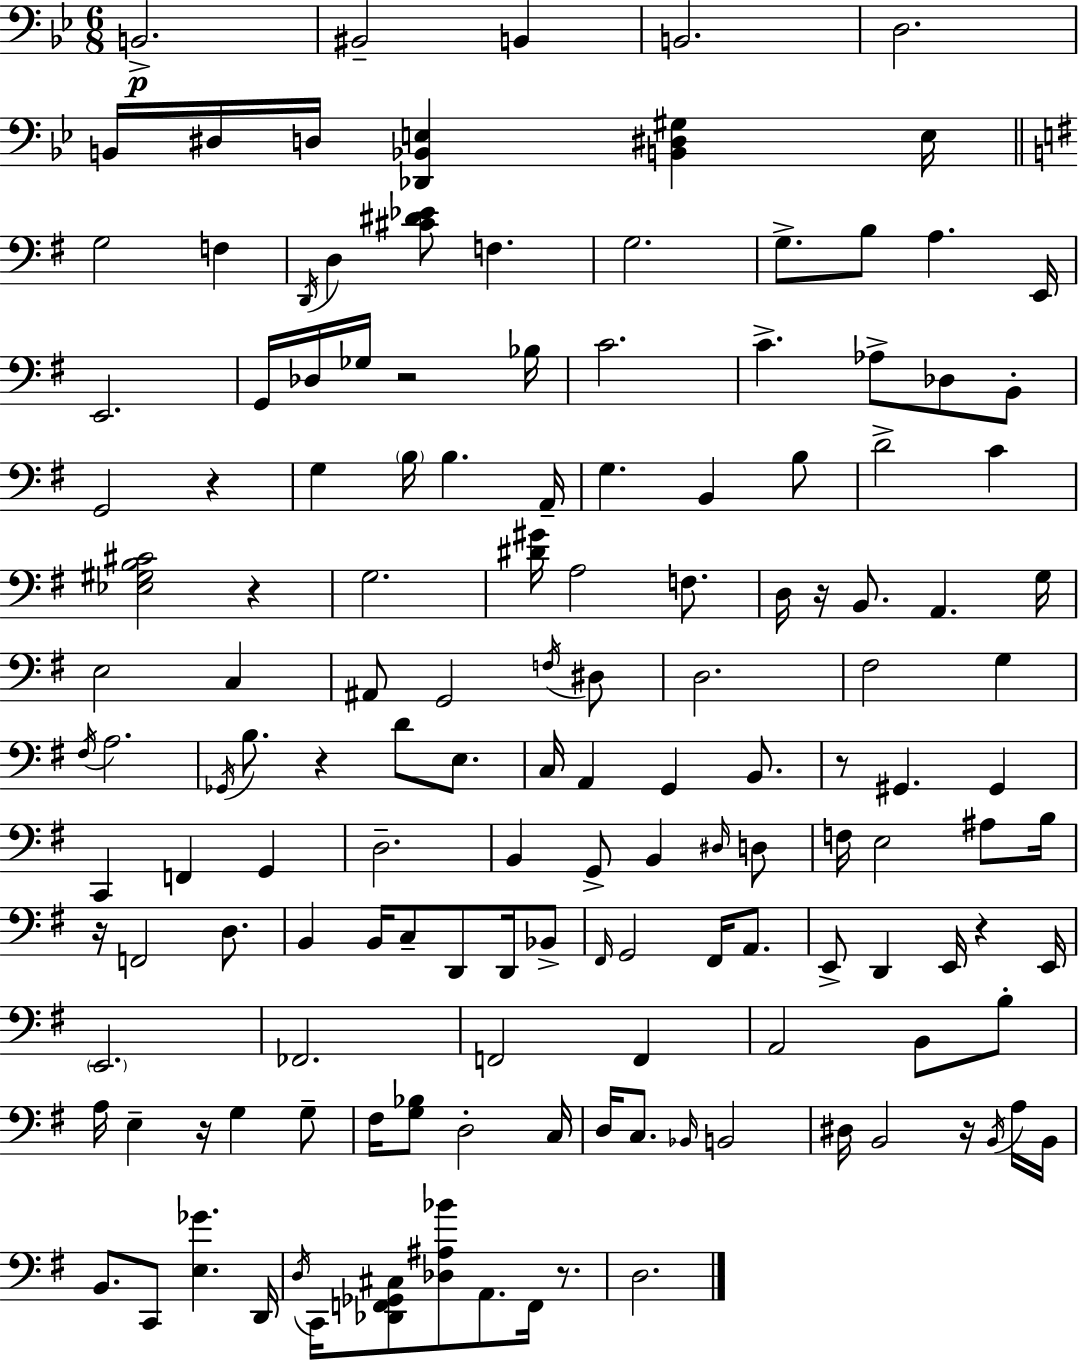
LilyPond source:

{
  \clef bass
  \numericTimeSignature
  \time 6/8
  \key bes \major
  b,2.->\p | bis,2-- b,4 | b,2. | d2. | \break b,16 dis16 d16 <des, bes, e>4 <b, dis gis>4 e16 | \bar "||" \break \key e \minor g2 f4 | \acciaccatura { d,16 } d4 <cis' dis' ees'>8 f4. | g2. | g8.-> b8 a4. e,16 | \break e,2. | g,16 des16 ges16 r2 bes16 | c'2. | c'4.-> aes8-> des8 b,8-. | \break g,2 r4 | g4 \parenthesize b16 b4. a,16-- | g4. b,4 b8 | d'2-> c'4 | \break <ees gis b cis'>2 r4 | g2. | <dis' gis'>16 a2 f8. | d16 r16 b,8. a,4. g16 | \break e2 c4 | ais,8 g,2 \acciaccatura { f16 } dis8 | d2. | fis2 g4 | \break \acciaccatura { fis16 } a2. | \acciaccatura { ges,16 } b8. r4 d'8 e8. | c16 a,4 g,4 b,8. | r8 gis,4. gis,4 | \break c,4 f,4 g,4 | d2.-- | b,4 g,8-> b,4 \grace { dis16 } d8 | f16 e2 ais8 b16 | \break r16 f,2 d8. | b,4 b,16 c8-- d,8 d,16 bes,8-> | \grace { fis,16 } g,2 fis,16 a,8. | e,8-> d,4 e,16 r4 e,16 | \break \parenthesize e,2. | fes,2. | f,2 f,4 | a,2 b,8 b8-. | \break a16 e4-- r16 g4 g8-- | fis16 <g bes>8 d2-. c16 | d16 c8. \grace { bes,16 } b,2 | dis16 b,2 r16 \acciaccatura { b,16 } a16 b,16 | \break b,8. c,8 <e ges'>4. d,16 | \acciaccatura { d16 } c,16 <des, f, ges, cis>8 <des ais bes'>8 a,8. f,16 r8. | d2. | \bar "|."
}